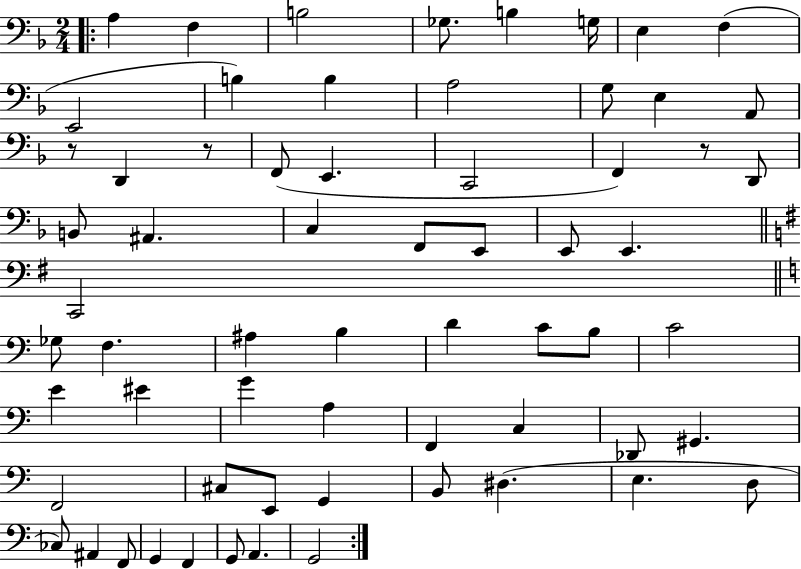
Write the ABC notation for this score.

X:1
T:
M:2/4
L:1/8
K:F clef=bass
|: A,2 F,2 | =B,4 | _G,3/2 =B,2 =G,/2 | E,2 (F,2 |
E,,4 | =B,2) =B,2 | A,4 | G, E,2 A,, |
z D,,2 z | (F,, E,,3 | C,,4 | F,,2) z D,, |
=B,, ^A,,3 | C,2 F,, E,, | E,, E,,3 ||
K:G clef=bass
C,,4 ||
K:C clef=bass
_G, F,3 | ^A,2 B,2 | D2 C B, | C4 |
E2 ^E2 | G2 A,2 | F,,2 C,2 | _D,, ^G,,3 |
F,,4 | ^C, E,, G,,2 | B,, (^D,3 | E,3 D, |
_C,) ^A,,2 F,, | G,,2 F,,2 | G,, A,,3 | G,,4 :|